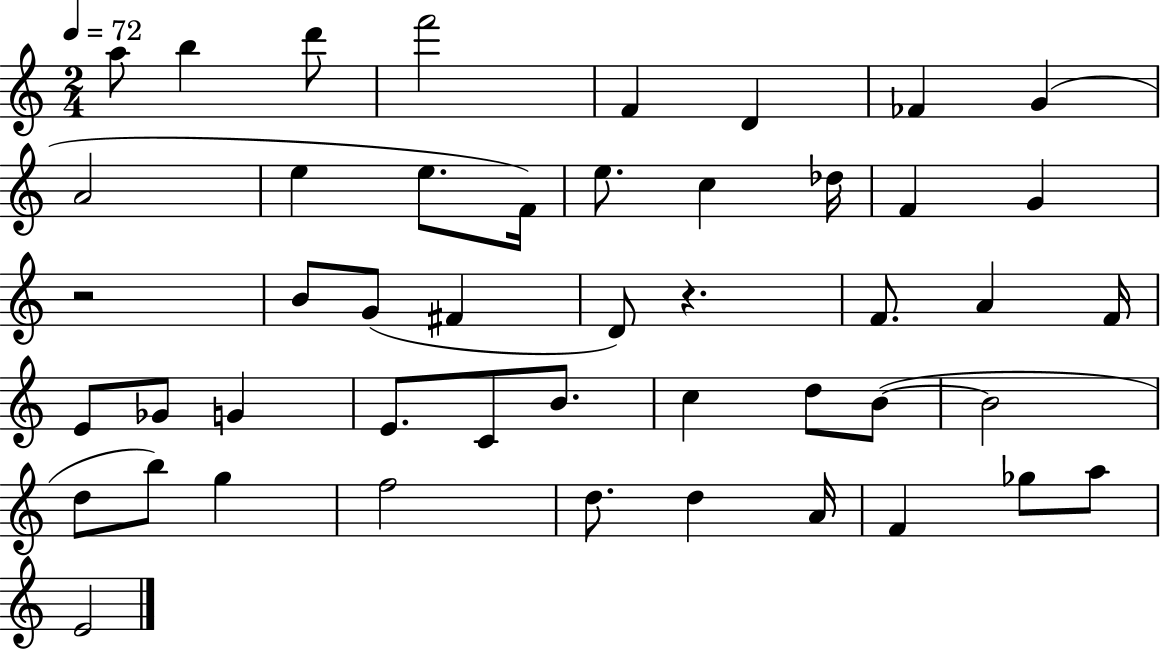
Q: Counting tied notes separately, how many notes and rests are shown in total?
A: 47